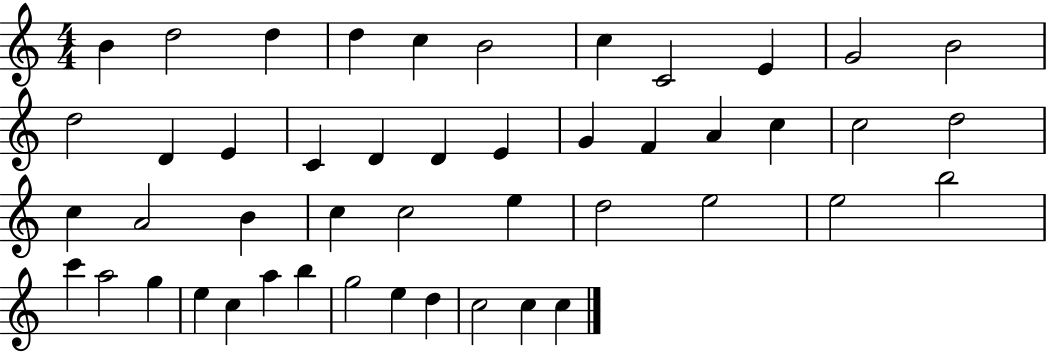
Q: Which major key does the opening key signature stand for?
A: C major